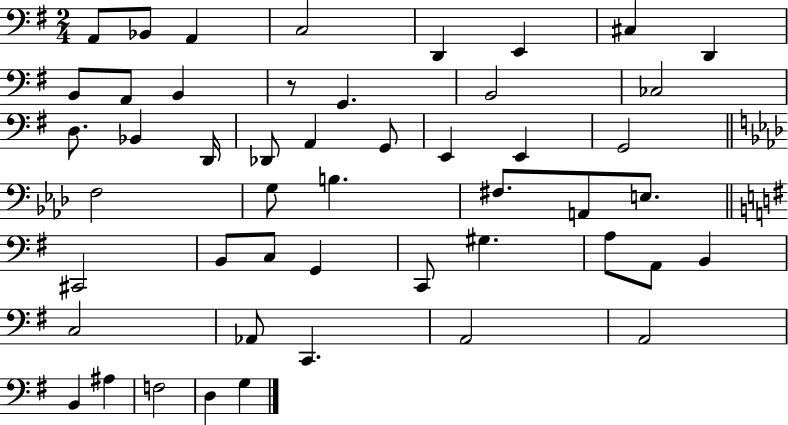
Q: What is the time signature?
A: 2/4